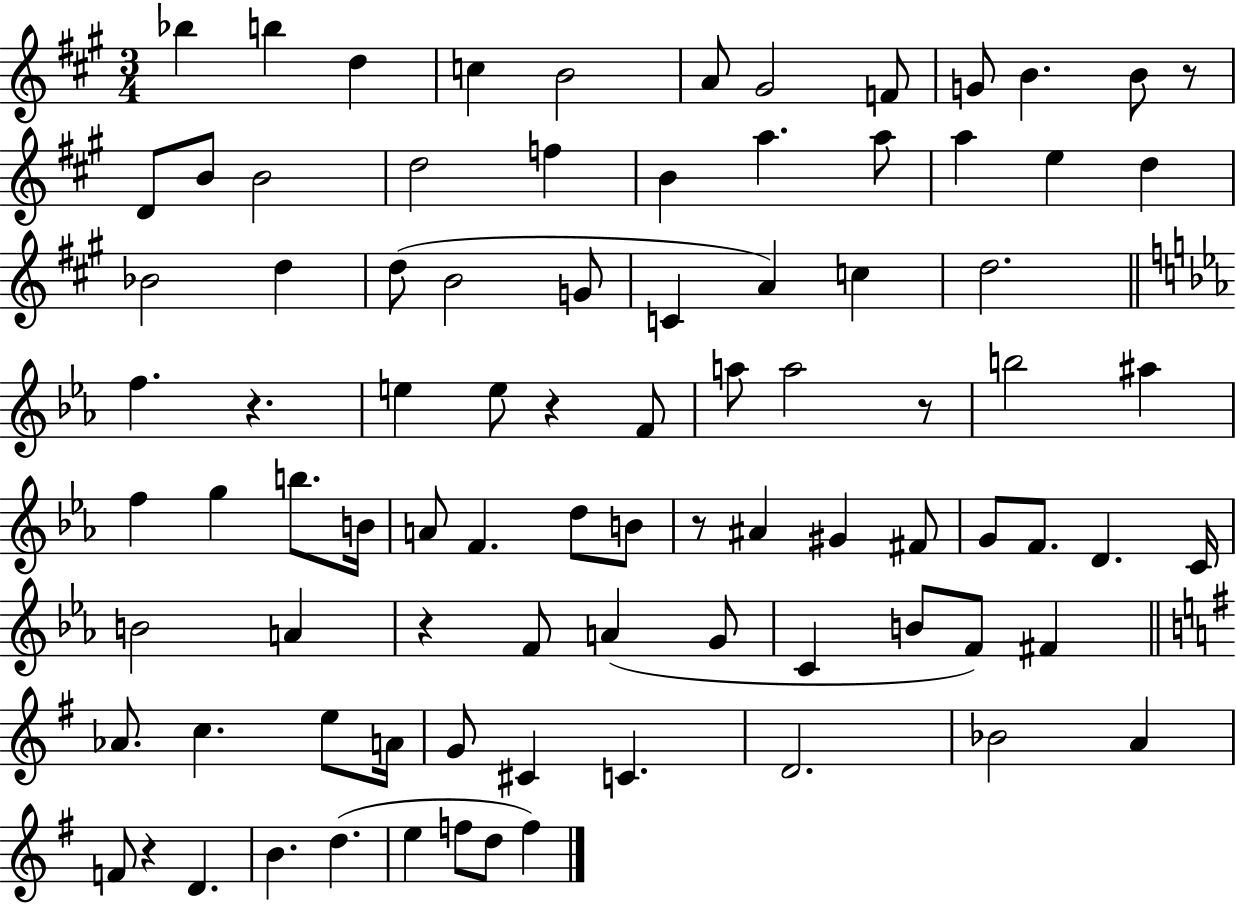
Bb5/q B5/q D5/q C5/q B4/h A4/e G#4/h F4/e G4/e B4/q. B4/e R/e D4/e B4/e B4/h D5/h F5/q B4/q A5/q. A5/e A5/q E5/q D5/q Bb4/h D5/q D5/e B4/h G4/e C4/q A4/q C5/q D5/h. F5/q. R/q. E5/q E5/e R/q F4/e A5/e A5/h R/e B5/h A#5/q F5/q G5/q B5/e. B4/s A4/e F4/q. D5/e B4/e R/e A#4/q G#4/q F#4/e G4/e F4/e. D4/q. C4/s B4/h A4/q R/q F4/e A4/q G4/e C4/q B4/e F4/e F#4/q Ab4/e. C5/q. E5/e A4/s G4/e C#4/q C4/q. D4/h. Bb4/h A4/q F4/e R/q D4/q. B4/q. D5/q. E5/q F5/e D5/e F5/q